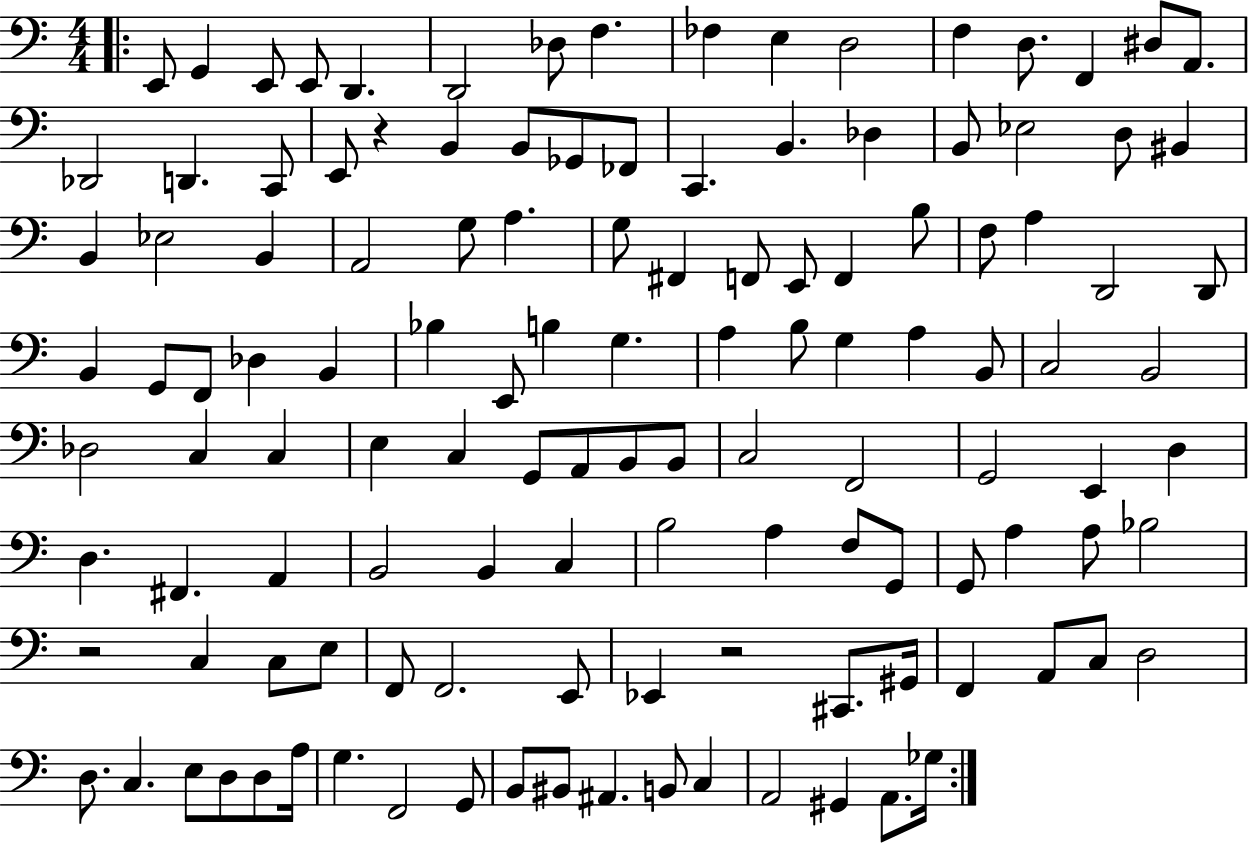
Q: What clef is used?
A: bass